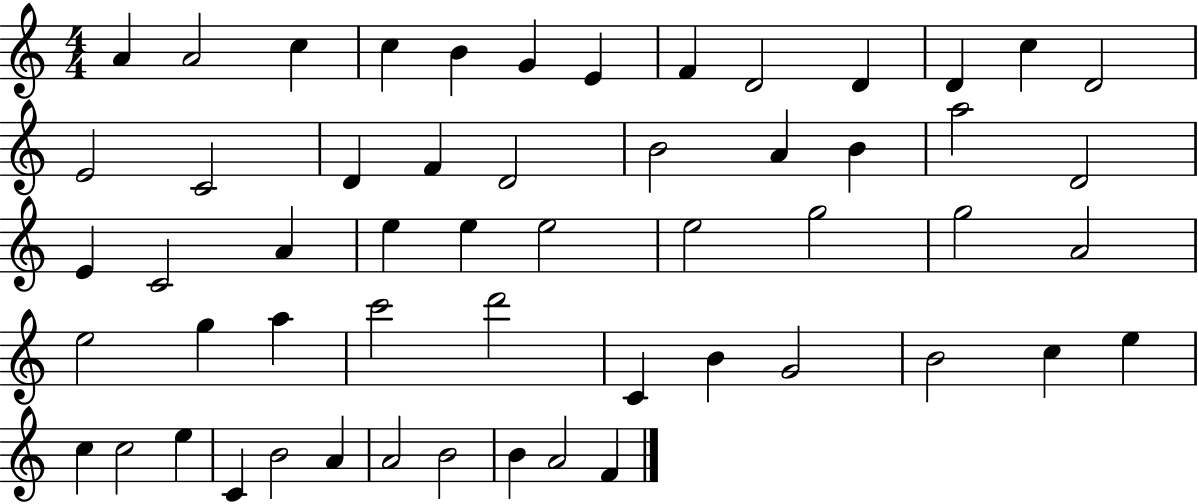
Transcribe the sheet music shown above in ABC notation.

X:1
T:
M:4/4
L:1/8
K:C
A2 A4 c2 | c2 B2 G2 E2 | F2 D4 D2 | D2 c2 D4 |
E4 C4 | D2 F2 D4 | B4 A2 B2 | a4 D4 |
E2 C4 A2 | e2 e2 e4 | e4 g4 | g4 A4 |
e4 g2 a2 | c'4 d'4 | C2 B2 G4 | B4 c2 e2 |
c2 c4 e2 | C2 B4 A2 | A4 B4 | B2 A4 F2 |]